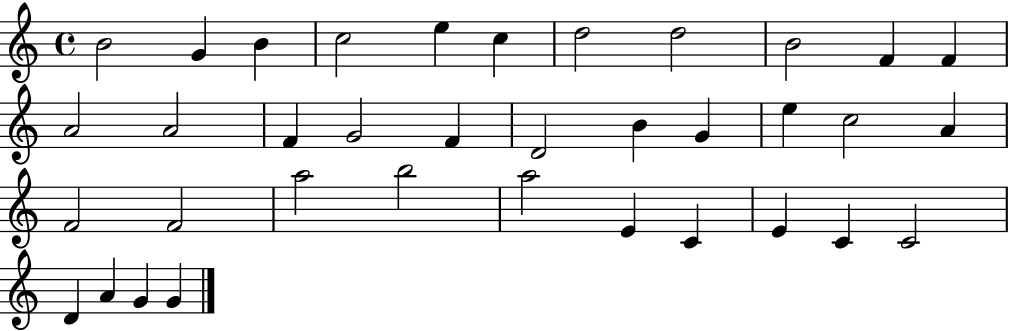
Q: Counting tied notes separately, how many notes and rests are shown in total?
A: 36